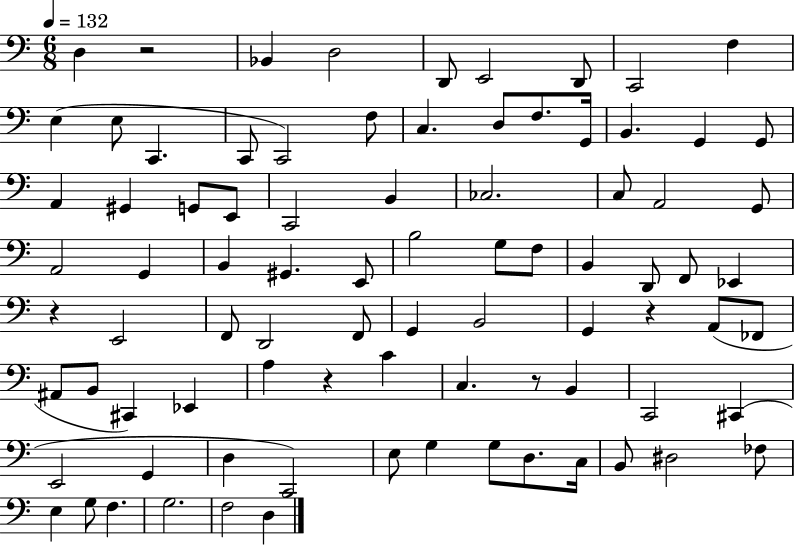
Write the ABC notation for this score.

X:1
T:
M:6/8
L:1/8
Q:1/4=132
K:C clef=bass
D,2 z4 | _B,,2 D,4 | D,, E,,4 D,, | C,,4 F,2 |
(E,2 E, C,,3 | C,, C,,4) F, | C,3 D, F,3/2 G,,/2 | B,,3 G,,2 G,, |
A,,2 ^G,,2 =G,, E,, | C,,4 B,,2 | _C,6 | C, A,,4 G,, |
A,,4 G,,2 | B,,2 ^G,,3 E,, | B,4 G, F, | B,,2 D,, F,, _E,,2 |
z2 E,,4 | F,, D,,4 F,, | G,,2 B,,4 | G,,2 z2 (A,, _F,, |
^A,, B,, ^C,,2) _E,,2 | A,2 z2 C2 | C,3 z B,,2 | C,,4 (^C,,2 |
E,,4 G,,2 | D,2 C,,4) | E, G,2 G, D,3/2 C,/2 | B,, ^D,4 _F, |
E,2 G, F,3 | G,6 | F,4 D,2 |]